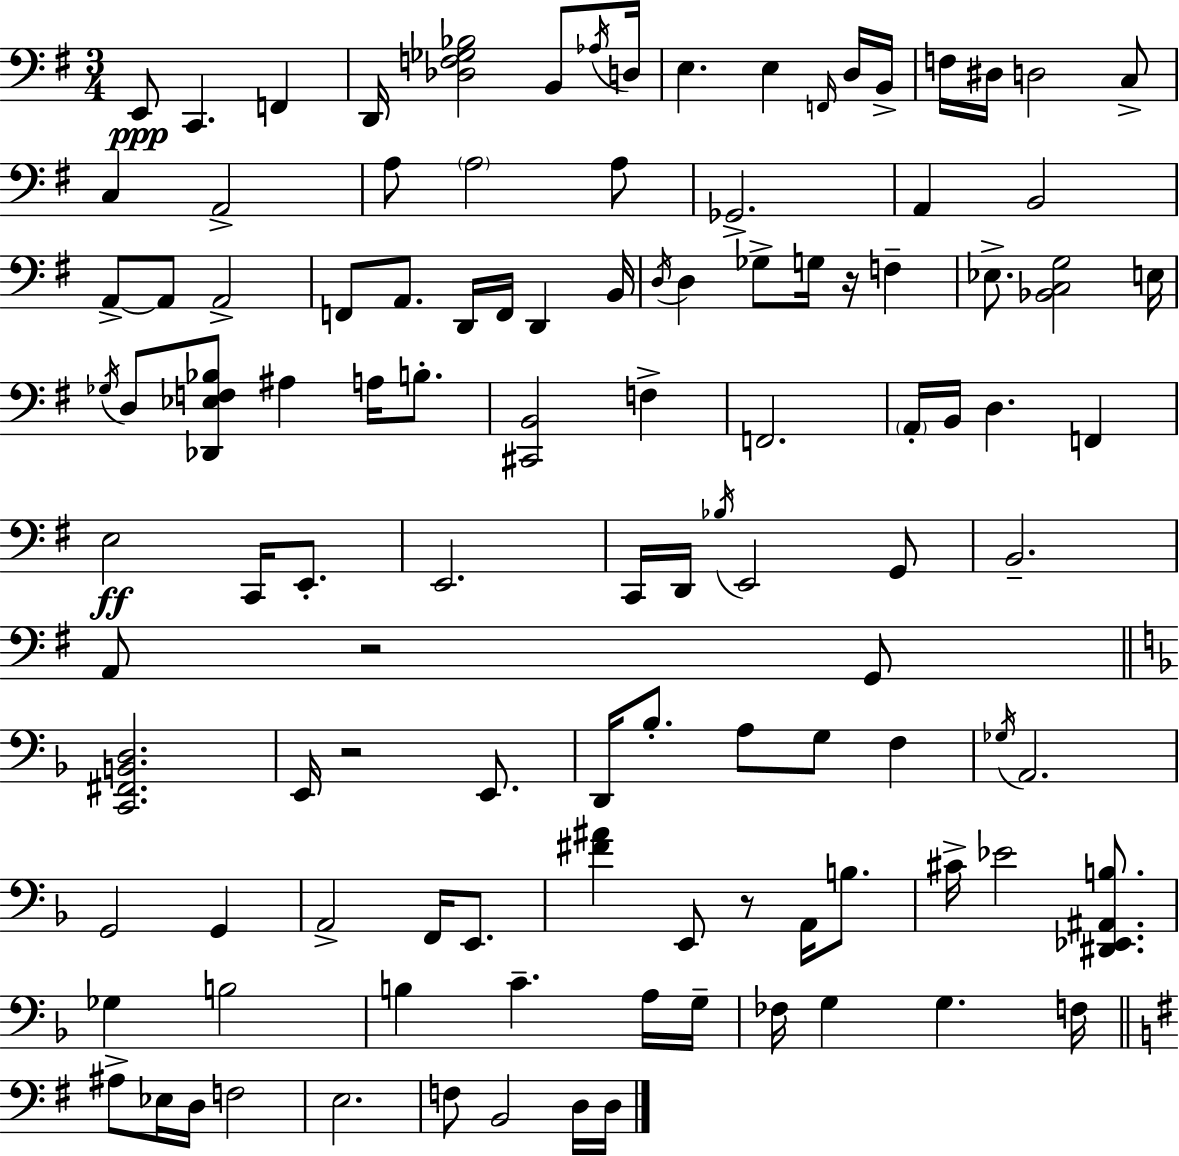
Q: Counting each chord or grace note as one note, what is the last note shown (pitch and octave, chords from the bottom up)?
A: D3